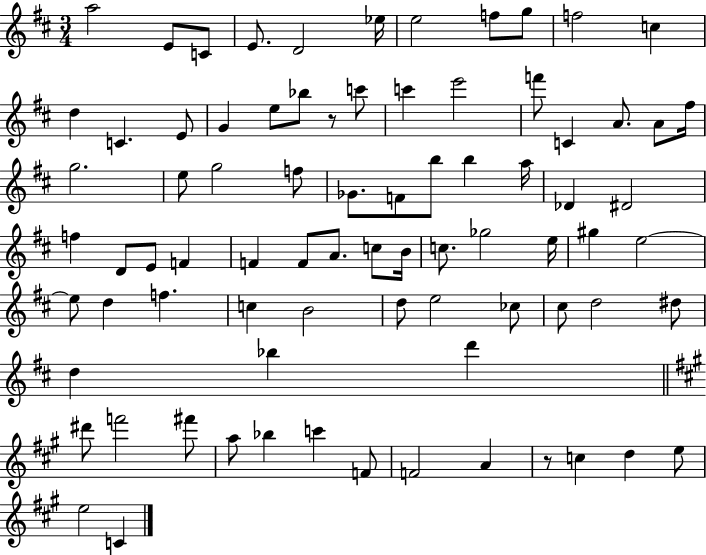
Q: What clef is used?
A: treble